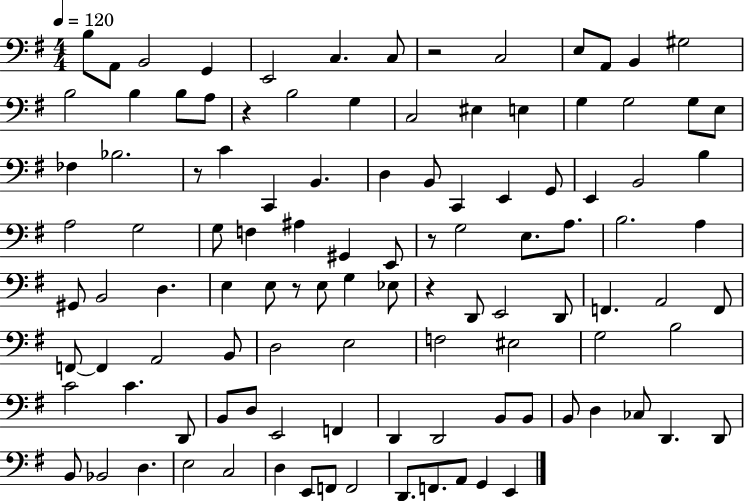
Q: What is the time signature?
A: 4/4